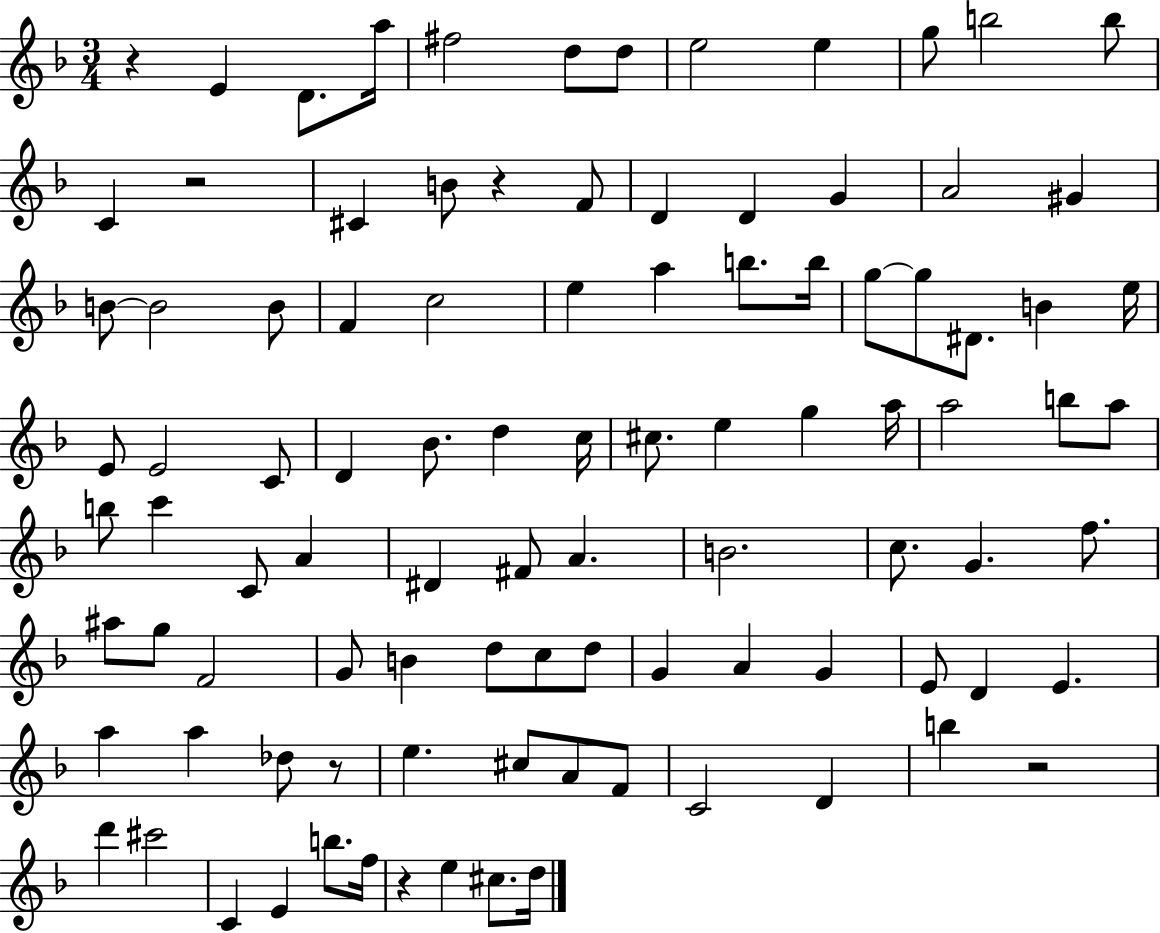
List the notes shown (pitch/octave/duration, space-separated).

R/q E4/q D4/e. A5/s F#5/h D5/e D5/e E5/h E5/q G5/e B5/h B5/e C4/q R/h C#4/q B4/e R/q F4/e D4/q D4/q G4/q A4/h G#4/q B4/e B4/h B4/e F4/q C5/h E5/q A5/q B5/e. B5/s G5/e G5/e D#4/e. B4/q E5/s E4/e E4/h C4/e D4/q Bb4/e. D5/q C5/s C#5/e. E5/q G5/q A5/s A5/h B5/e A5/e B5/e C6/q C4/e A4/q D#4/q F#4/e A4/q. B4/h. C5/e. G4/q. F5/e. A#5/e G5/e F4/h G4/e B4/q D5/e C5/e D5/e G4/q A4/q G4/q E4/e D4/q E4/q. A5/q A5/q Db5/e R/e E5/q. C#5/e A4/e F4/e C4/h D4/q B5/q R/h D6/q C#6/h C4/q E4/q B5/e. F5/s R/q E5/q C#5/e. D5/s